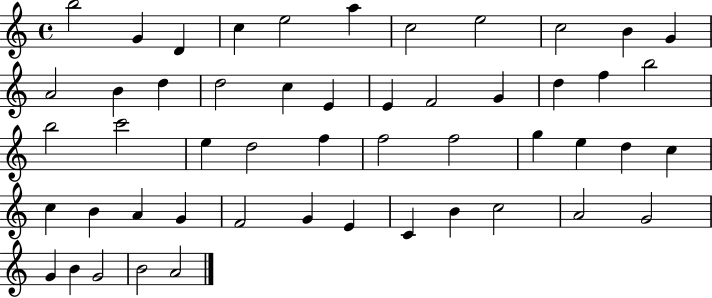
X:1
T:
M:C
L:1/8
K:C
b4 G2 D2 | c2 e4 a2 | c4 e4 | c4 B2 G2 |
A4 B2 d2 | d4 c2 E2 | E2 F4 G2 | d2 f2 b4 |
b4 c'4 | e2 d4 f2 | f4 f4 | g2 e2 d2 c2 |
c2 B2 A2 G2 | F4 G2 E2 | C2 B2 c4 | A4 G4 |
G2 B2 G4 | B4 A4 |]